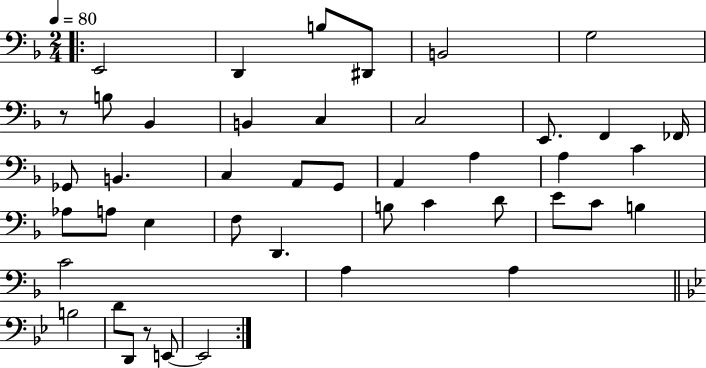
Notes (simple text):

E2/h D2/q B3/e D#2/e B2/h G3/h R/e B3/e Bb2/q B2/q C3/q C3/h E2/e. F2/q Fb2/s Gb2/e B2/q. C3/q A2/e G2/e A2/q A3/q A3/q C4/q Ab3/e A3/e E3/q F3/e D2/q. B3/e C4/q D4/e E4/e C4/e B3/q C4/h A3/q A3/q B3/h D4/e D2/e R/e E2/e E2/h